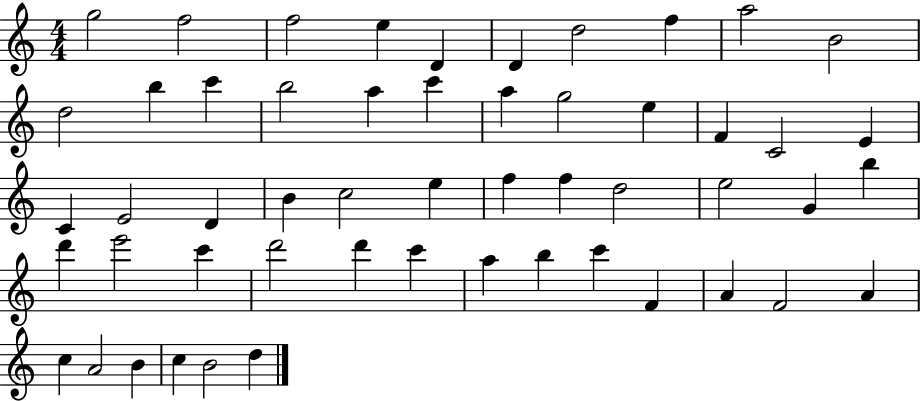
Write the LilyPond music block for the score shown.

{
  \clef treble
  \numericTimeSignature
  \time 4/4
  \key c \major
  g''2 f''2 | f''2 e''4 d'4 | d'4 d''2 f''4 | a''2 b'2 | \break d''2 b''4 c'''4 | b''2 a''4 c'''4 | a''4 g''2 e''4 | f'4 c'2 e'4 | \break c'4 e'2 d'4 | b'4 c''2 e''4 | f''4 f''4 d''2 | e''2 g'4 b''4 | \break d'''4 e'''2 c'''4 | d'''2 d'''4 c'''4 | a''4 b''4 c'''4 f'4 | a'4 f'2 a'4 | \break c''4 a'2 b'4 | c''4 b'2 d''4 | \bar "|."
}